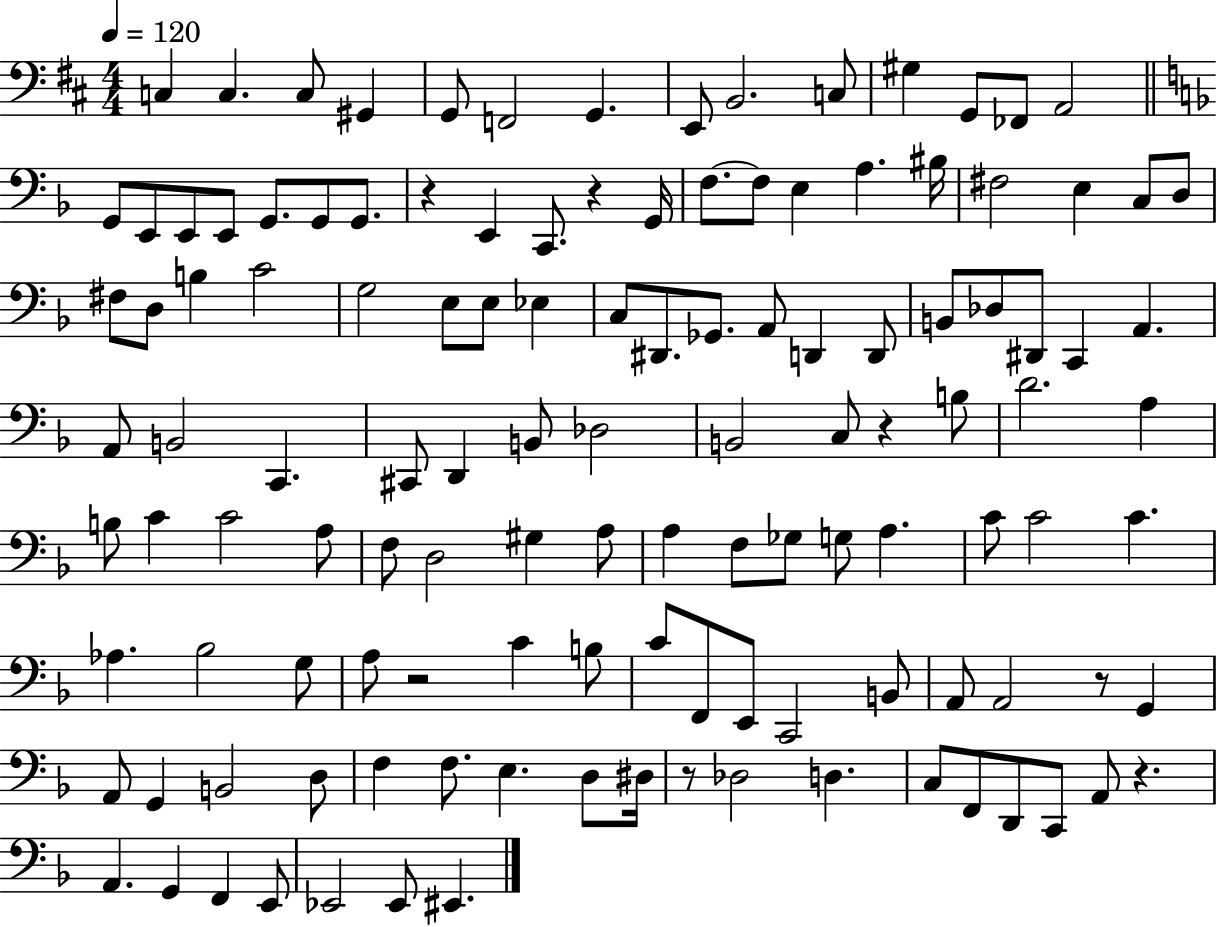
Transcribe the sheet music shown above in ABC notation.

X:1
T:
M:4/4
L:1/8
Q:1/4=120
K:D clef=bass
=C,2 =C,3 =C, ^G,,2 | G,, =F,,4 G,,3 | E,, B,,6 =C, | ^G,2 =G,, _F,, A,,4 ||
K:F clef=bass
G,, E,, E,, E,, G,,3/2 G,, G,,3/2 | z2 E,,2 C,,3/2 z2 G,,/2 | F,3/2- F, E,2 A,3 ^B,/2 | ^F,4 E,2 C, D, |
^F, D, =B,2 C4 | G,4 E, E, _E,2 | C, ^D,,3/2 _G,,3/2 A,, =D,,2 =D,, | =B,, _D, ^D,, C,,2 A,,3 |
A,, =B,,4 C,,3 | ^C,, D,,2 =B,, _D,4 | =B,,4 C, z2 =B, | D6 A,2 |
=B, C2 C4 A, | F, D,4 ^G,2 A, | A,2 F, _G, =G, A,3 | C C4 C3 |
_A,3 B,4 G, | A, z4 C2 =B, | C F,, E,, C,,4 =B,, | A,, A,,4 z G,,2 |
A,, G,,2 =B,,4 D, | F,2 F,3/2 E,3 D, ^D,/2 | z _D,4 =D,3 | C, F,, D,, C,, A,, z3 |
A,,3 G,,2 F,,2 E,, | _E,,4 _E,, ^E,,3 |]